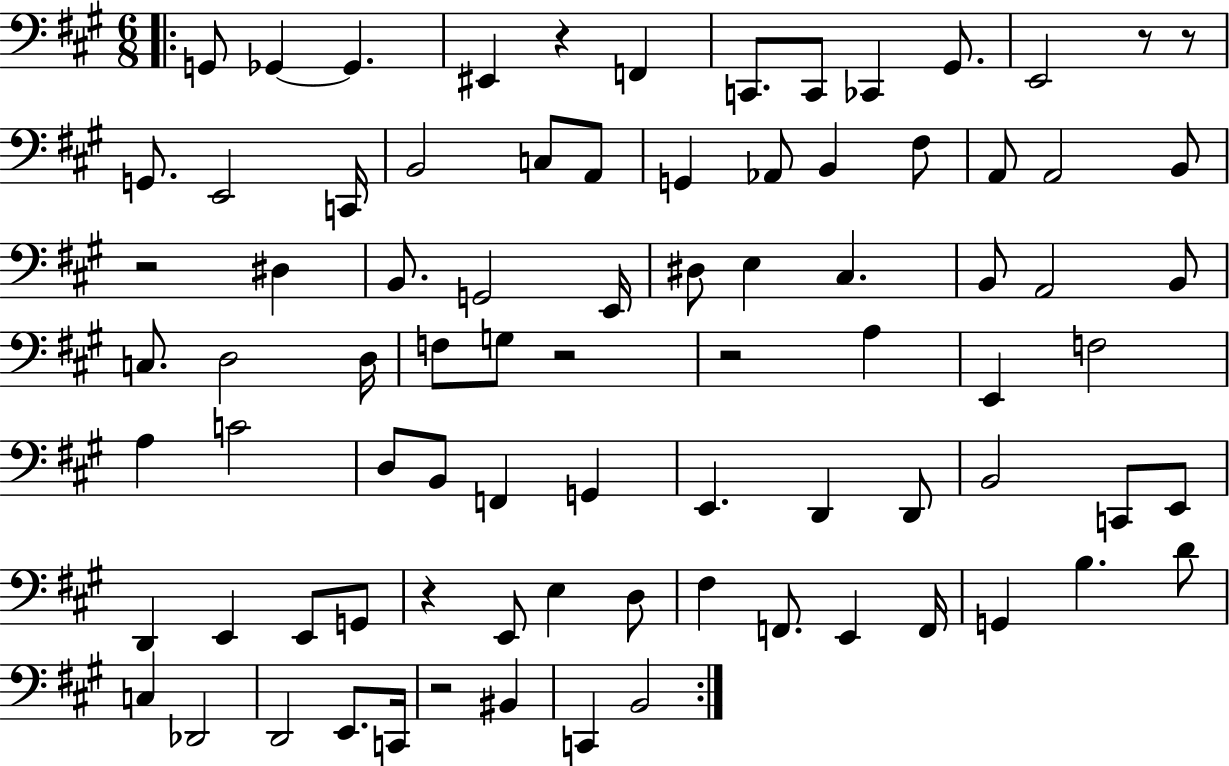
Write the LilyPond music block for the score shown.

{
  \clef bass
  \numericTimeSignature
  \time 6/8
  \key a \major
  \repeat volta 2 { \bar ".|:" g,8 ges,4~ ges,4. | eis,4 r4 f,4 | c,8. c,8 ces,4 gis,8. | e,2 r8 r8 | \break g,8. e,2 c,16 | b,2 c8 a,8 | g,4 aes,8 b,4 fis8 | a,8 a,2 b,8 | \break r2 dis4 | b,8. g,2 e,16 | dis8 e4 cis4. | b,8 a,2 b,8 | \break c8. d2 d16 | f8 g8 r2 | r2 a4 | e,4 f2 | \break a4 c'2 | d8 b,8 f,4 g,4 | e,4. d,4 d,8 | b,2 c,8 e,8 | \break d,4 e,4 e,8 g,8 | r4 e,8 e4 d8 | fis4 f,8. e,4 f,16 | g,4 b4. d'8 | \break c4 des,2 | d,2 e,8. c,16 | r2 bis,4 | c,4 b,2 | \break }
}